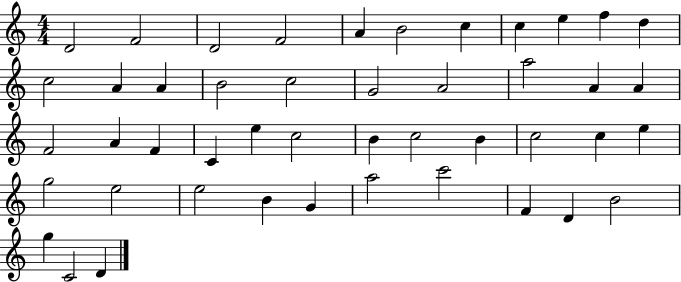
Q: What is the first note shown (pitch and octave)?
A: D4